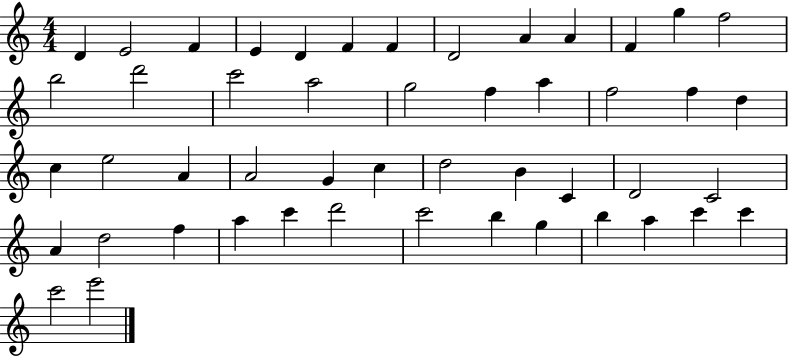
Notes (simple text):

D4/q E4/h F4/q E4/q D4/q F4/q F4/q D4/h A4/q A4/q F4/q G5/q F5/h B5/h D6/h C6/h A5/h G5/h F5/q A5/q F5/h F5/q D5/q C5/q E5/h A4/q A4/h G4/q C5/q D5/h B4/q C4/q D4/h C4/h A4/q D5/h F5/q A5/q C6/q D6/h C6/h B5/q G5/q B5/q A5/q C6/q C6/q C6/h E6/h